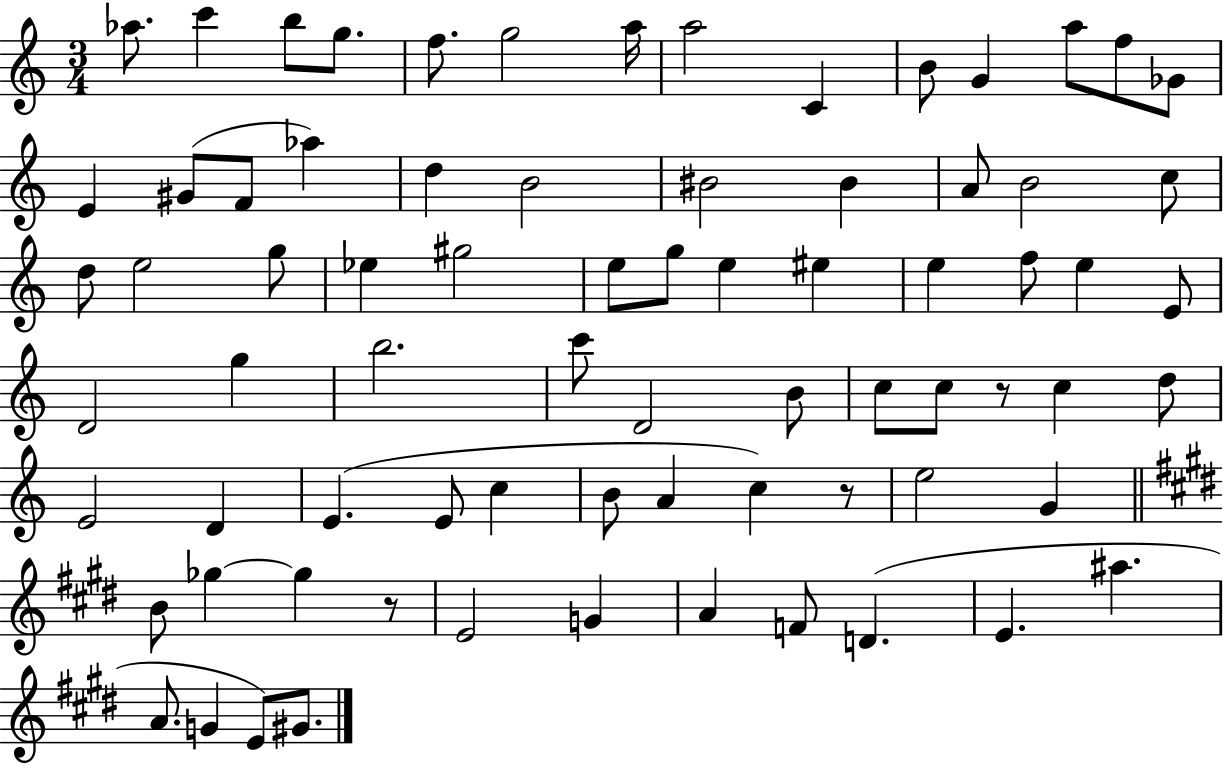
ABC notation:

X:1
T:
M:3/4
L:1/8
K:C
_a3/2 c'2 b g3/2 | f3/2 g4 a/2 | a4 C2 | B G2 a f _G |
E2 (^G F _a2) | d2 B4 | ^B4 ^B2 | A B4 c |
d e4 g | _e2 ^g4 | e g e2 ^e2 | e2 f e2 E |
D4 g2 | b6 | c' D4 B | c c z c2 d |
E4 D2 | (E3 E c2 | B A2 c2) z | e4 G2 ||
K:E
B _g2- _g2 z | E4 =G2 | A2 =F (=D3 | E3 ^a3 |
A3/2 =G2 E) ^G3/2 |]